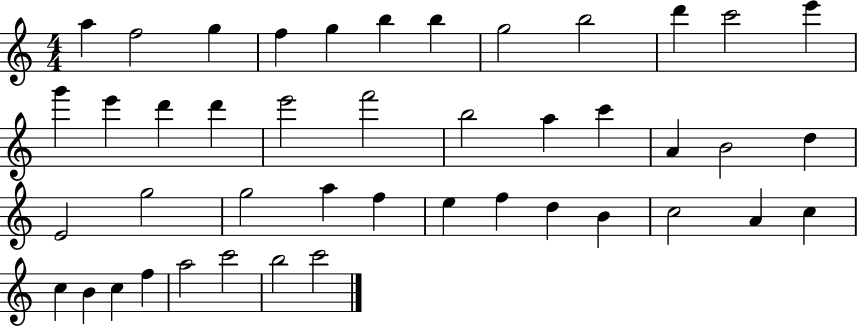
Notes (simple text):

A5/q F5/h G5/q F5/q G5/q B5/q B5/q G5/h B5/h D6/q C6/h E6/q G6/q E6/q D6/q D6/q E6/h F6/h B5/h A5/q C6/q A4/q B4/h D5/q E4/h G5/h G5/h A5/q F5/q E5/q F5/q D5/q B4/q C5/h A4/q C5/q C5/q B4/q C5/q F5/q A5/h C6/h B5/h C6/h